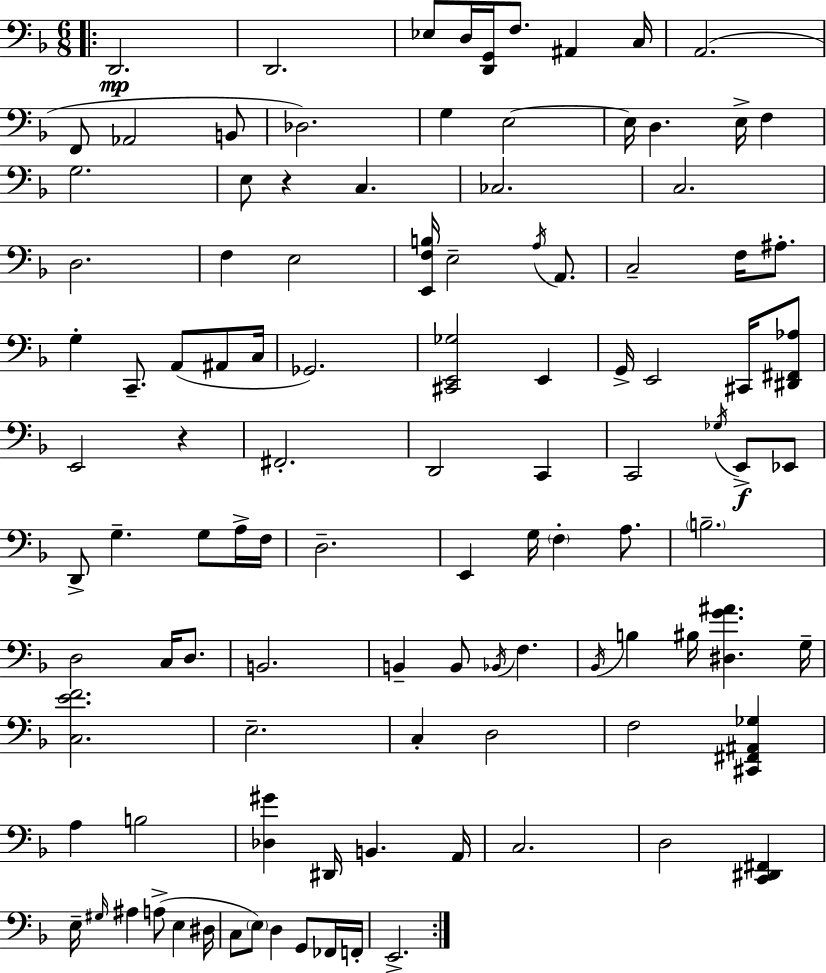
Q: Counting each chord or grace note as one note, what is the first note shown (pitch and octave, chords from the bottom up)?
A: D2